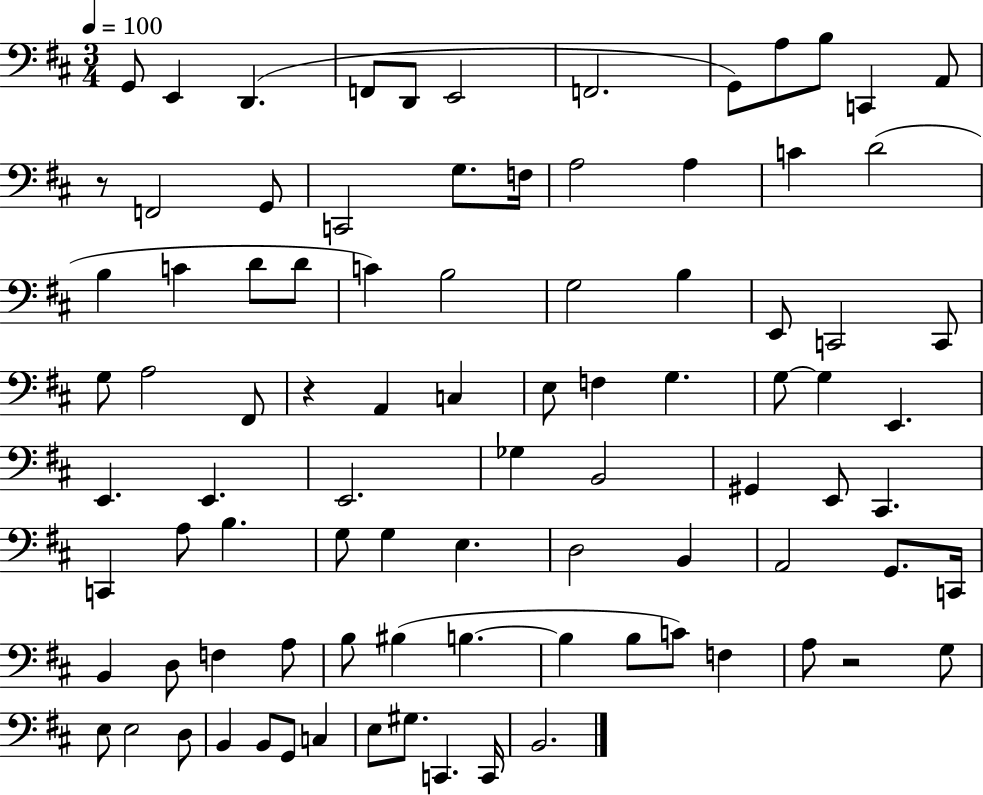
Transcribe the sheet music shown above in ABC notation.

X:1
T:
M:3/4
L:1/8
Q:1/4=100
K:D clef=bass
G,, E,,2 (D,,3 | =F,, D,, E,,4 | =F,,6 | G,,) A, B, =C,,2 A,, |
z =F,,4 G,, | =C,,4 G,3/2 =F,/2 | A,4 A,2 | =C2 (D4 |
B,2 =C2 D D | =C2) B,4 | G,4 B,2 | E,, =C,,4 =C,, |
G, A,4 F,, | z2 A,,2 =C,2 | E, =F,2 G,3 | G,- G,2 E,,3 |
E,,3 E,,3 | E,,6 | _G,2 B,,4 | ^G,,2 E,, C,,3 |
=C,,2 A, B,3 | G, G,2 E,3 | D,4 B,,2 | A,,4 G,,3/2 =C,,/2 |
B,,2 D, =F,2 A, | B, (^B,2 =B,3- | B,2 B, =C) =F,2 | A, z4 G, |
E, E,4 D, | B,,2 B,, G,, =C,2 | E, ^G,3/2 =C,,3 =C,,/2 | B,,6 |]